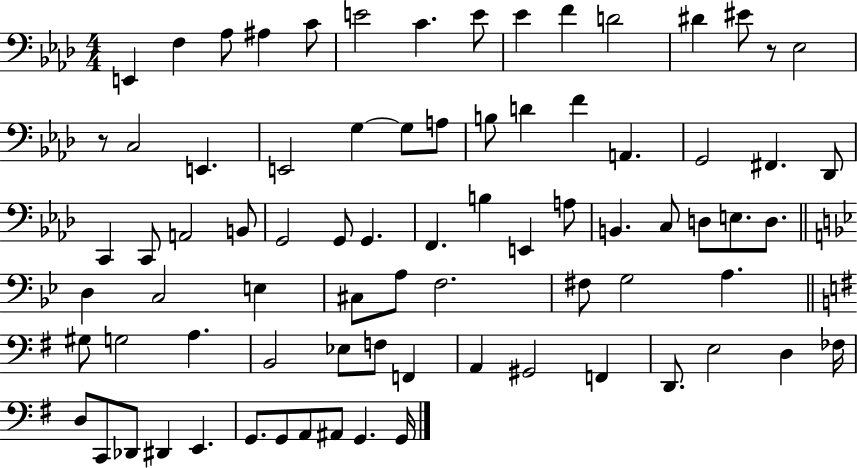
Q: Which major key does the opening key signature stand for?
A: Ab major